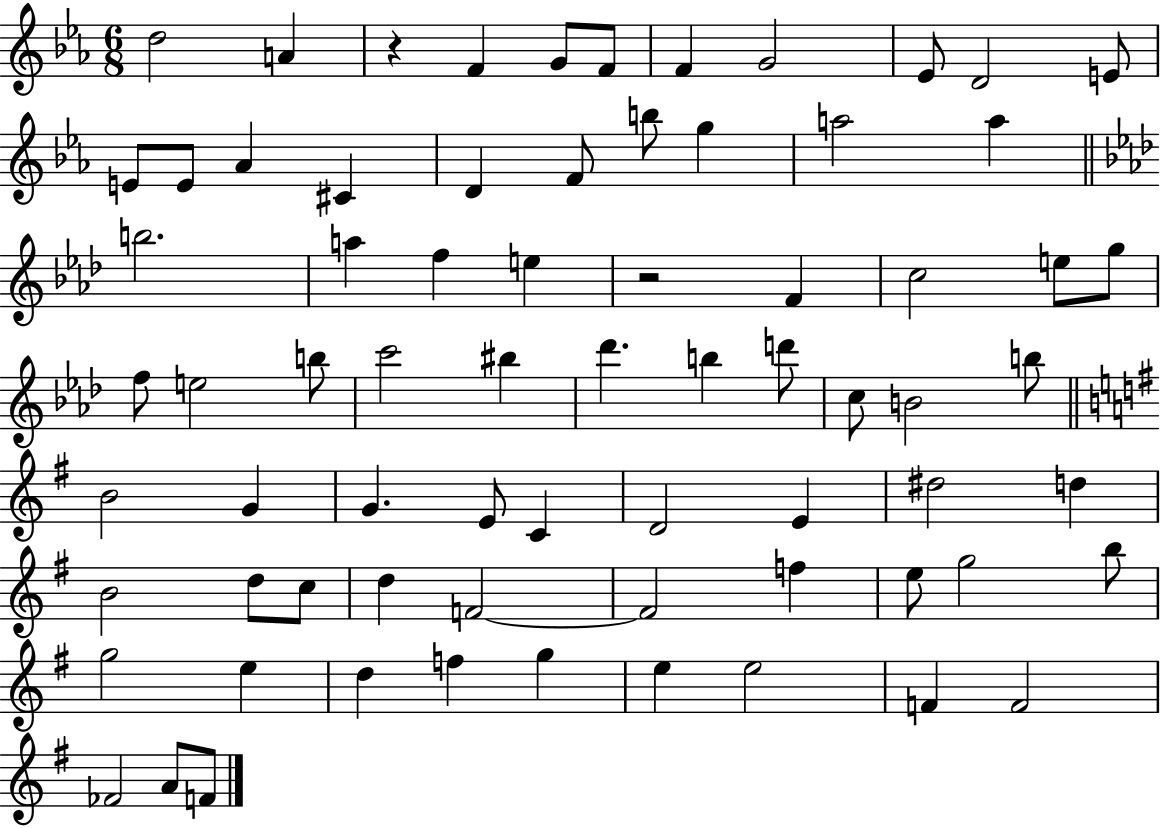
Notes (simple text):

D5/h A4/q R/q F4/q G4/e F4/e F4/q G4/h Eb4/e D4/h E4/e E4/e E4/e Ab4/q C#4/q D4/q F4/e B5/e G5/q A5/h A5/q B5/h. A5/q F5/q E5/q R/h F4/q C5/h E5/e G5/e F5/e E5/h B5/e C6/h B#5/q Db6/q. B5/q D6/e C5/e B4/h B5/e B4/h G4/q G4/q. E4/e C4/q D4/h E4/q D#5/h D5/q B4/h D5/e C5/e D5/q F4/h F4/h F5/q E5/e G5/h B5/e G5/h E5/q D5/q F5/q G5/q E5/q E5/h F4/q F4/h Fb4/h A4/e F4/e